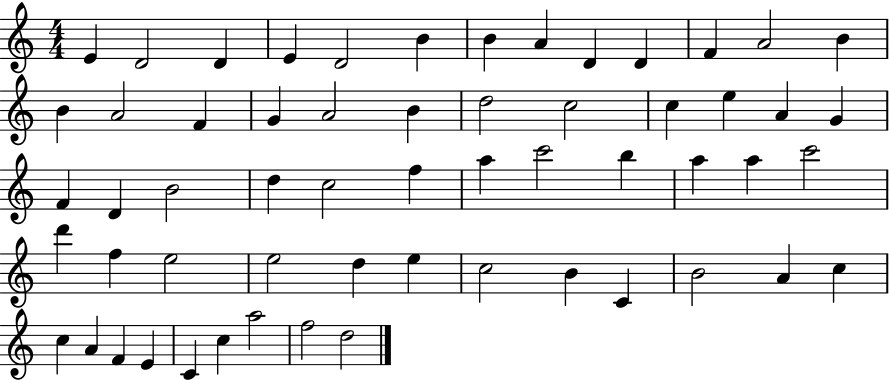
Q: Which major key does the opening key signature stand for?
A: C major